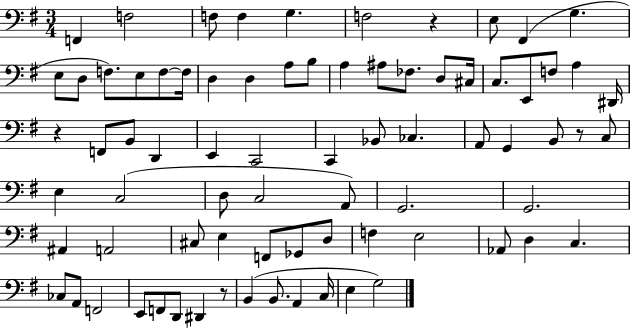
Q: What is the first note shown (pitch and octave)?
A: F2